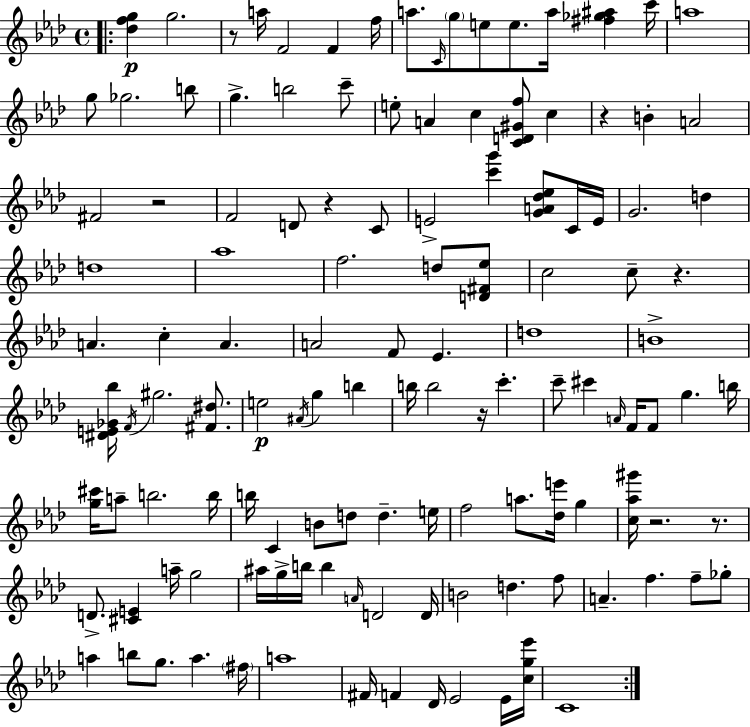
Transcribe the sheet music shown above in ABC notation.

X:1
T:
M:C
L:1/8
K:Fm
|: !p![dfg]2 g6 | z =a/2 F4 F2 f/2 | =a3/2 {C/2} g =e =e3/2 =a/2 [^f_g^a]2 c'/2 | =a8 |
g _g6 =b | !accent!g3 =b4 !tenuto!c' | .=e =A2 c2 [C=D^Gf] c2 | z2 .=B2 =A4 |
^F4 z4 | F4 =D z2 C | !accent!=E4 [c'g']2 [G=Ad_e] C/2 =E/2 | G6 =d2 |
=d8 | a8 | f6 =d [=D^Fe] | c4 !tenuto!c z3 |
=A3 .c2 =A3 | =A4 F E3 | =d8 | !accent!=B8 |
[^D=E_Gb]/2 {/F/2} ^g6 [^F^d]3/2 | !p!=e4 {/^A/2} g2 =b2 | =b/2 =b4 z/2 .c'3 | !tenuto!c' ^c'2 {=A/2} F/2 F g3 =b/2 |
[g^c']/2 !tenuto!=a =b6 =b/2 | =b/2 C2 =B =d !tenuto!=d3 =e/2 | f4 =a3/2 [d=e']/2 g2 | [ca^g']/2 z6 z3/2 |
!accent!=D3/2 [^C=E]2 !tenuto!=a/2 g4 | ^a/2 !accent!g/2 =b/2 =b2 {=A/2} =D4 =D/2 | =B4 =d3 f | !tenuto!=A3 f3 !tenuto!f ._g |
=a2 =b g3/2 =a3 ^f/2 | =a8 | ^F/2 =F2 D/2 E4 E/2 [cge']/2 | C8 :|